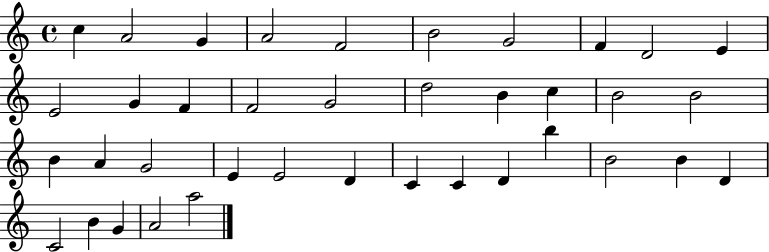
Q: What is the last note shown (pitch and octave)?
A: A5